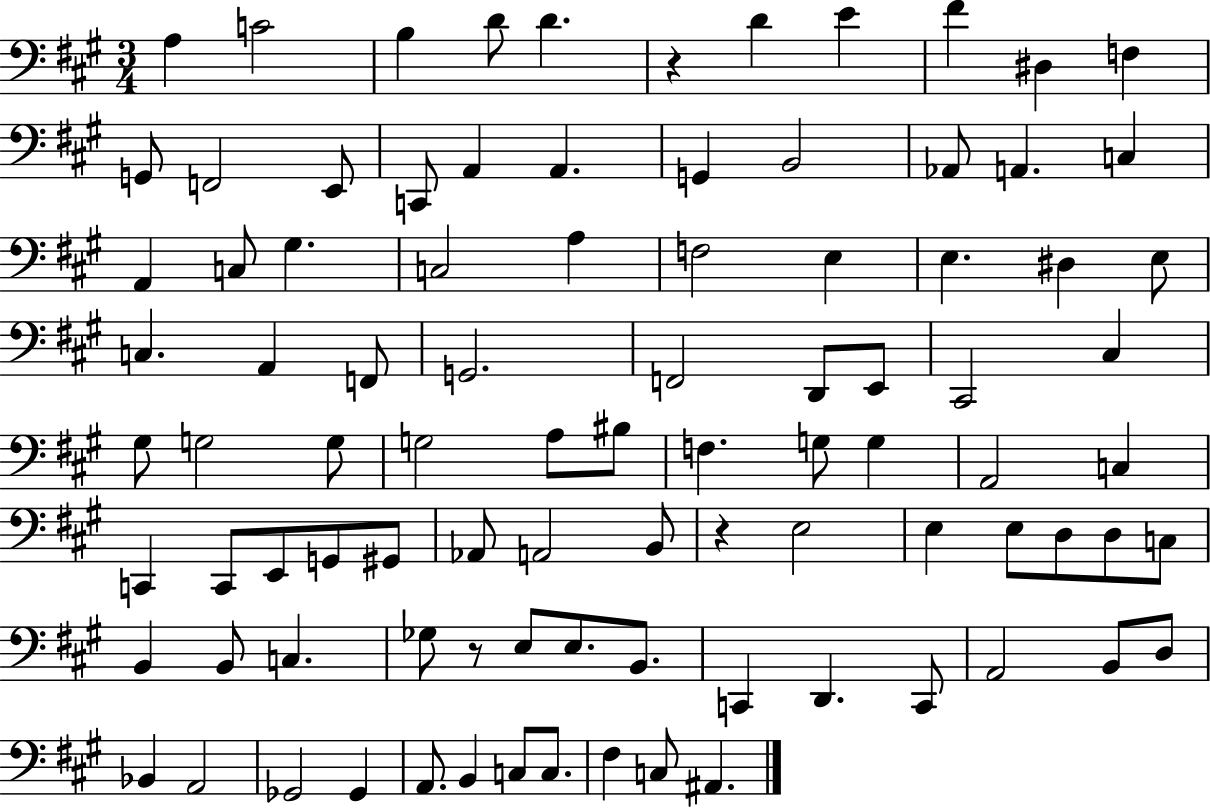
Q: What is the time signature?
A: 3/4